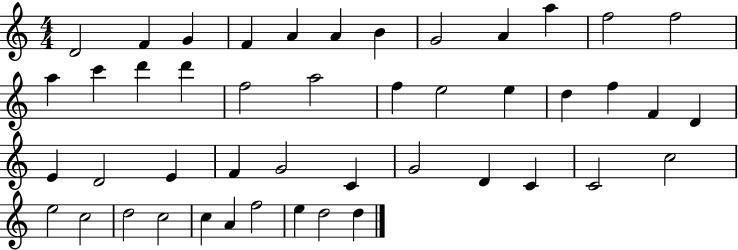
D4/h F4/q G4/q F4/q A4/q A4/q B4/q G4/h A4/q A5/q F5/h F5/h A5/q C6/q D6/q D6/q F5/h A5/h F5/q E5/h E5/q D5/q F5/q F4/q D4/q E4/q D4/h E4/q F4/q G4/h C4/q G4/h D4/q C4/q C4/h C5/h E5/h C5/h D5/h C5/h C5/q A4/q F5/h E5/q D5/h D5/q